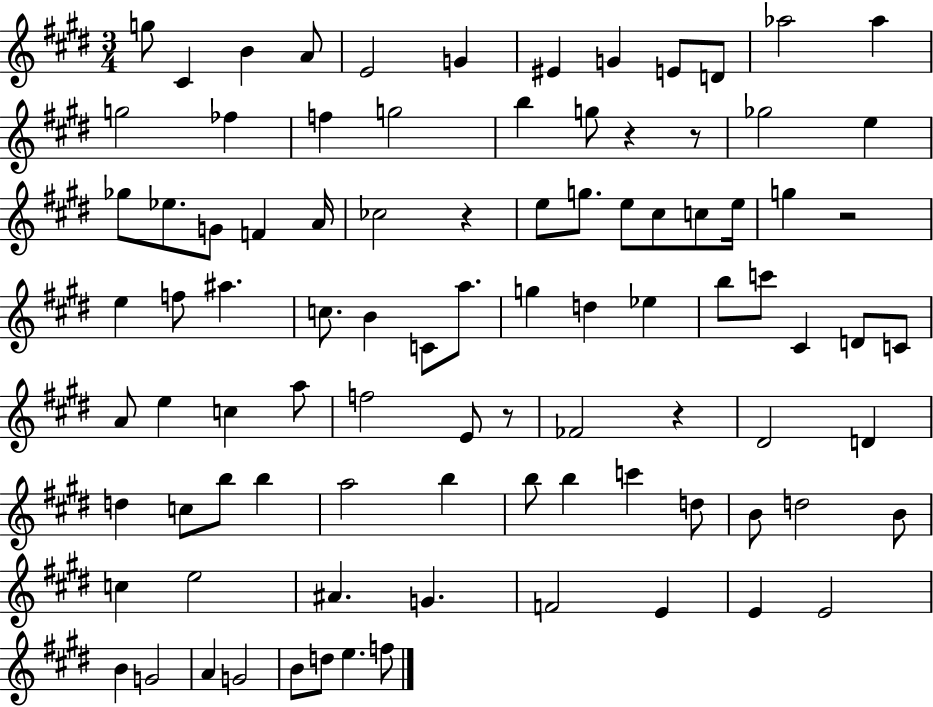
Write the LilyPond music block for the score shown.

{
  \clef treble
  \numericTimeSignature
  \time 3/4
  \key e \major
  g''8 cis'4 b'4 a'8 | e'2 g'4 | eis'4 g'4 e'8 d'8 | aes''2 aes''4 | \break g''2 fes''4 | f''4 g''2 | b''4 g''8 r4 r8 | ges''2 e''4 | \break ges''8 ees''8. g'8 f'4 a'16 | ces''2 r4 | e''8 g''8. e''8 cis''8 c''8 e''16 | g''4 r2 | \break e''4 f''8 ais''4. | c''8. b'4 c'8 a''8. | g''4 d''4 ees''4 | b''8 c'''8 cis'4 d'8 c'8 | \break a'8 e''4 c''4 a''8 | f''2 e'8 r8 | fes'2 r4 | dis'2 d'4 | \break d''4 c''8 b''8 b''4 | a''2 b''4 | b''8 b''4 c'''4 d''8 | b'8 d''2 b'8 | \break c''4 e''2 | ais'4. g'4. | f'2 e'4 | e'4 e'2 | \break b'4 g'2 | a'4 g'2 | b'8 d''8 e''4. f''8 | \bar "|."
}